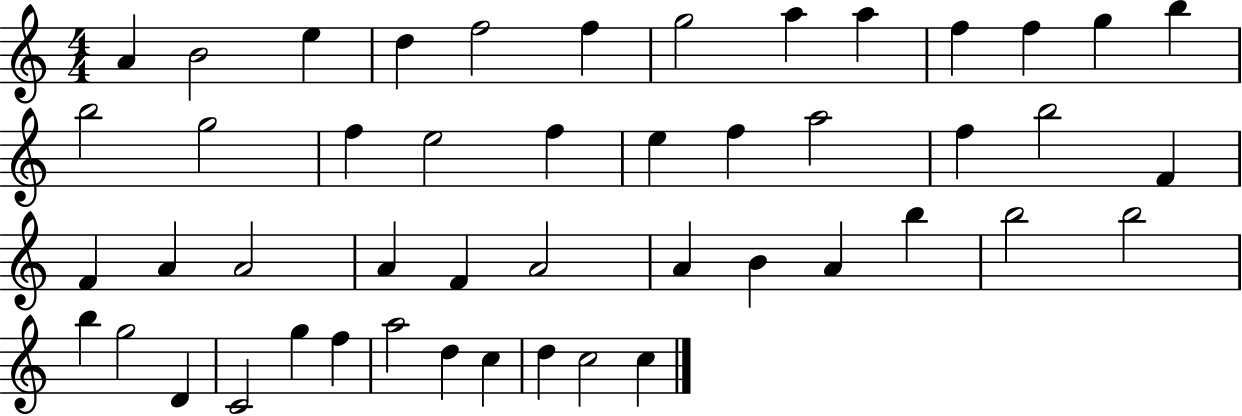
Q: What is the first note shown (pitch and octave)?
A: A4